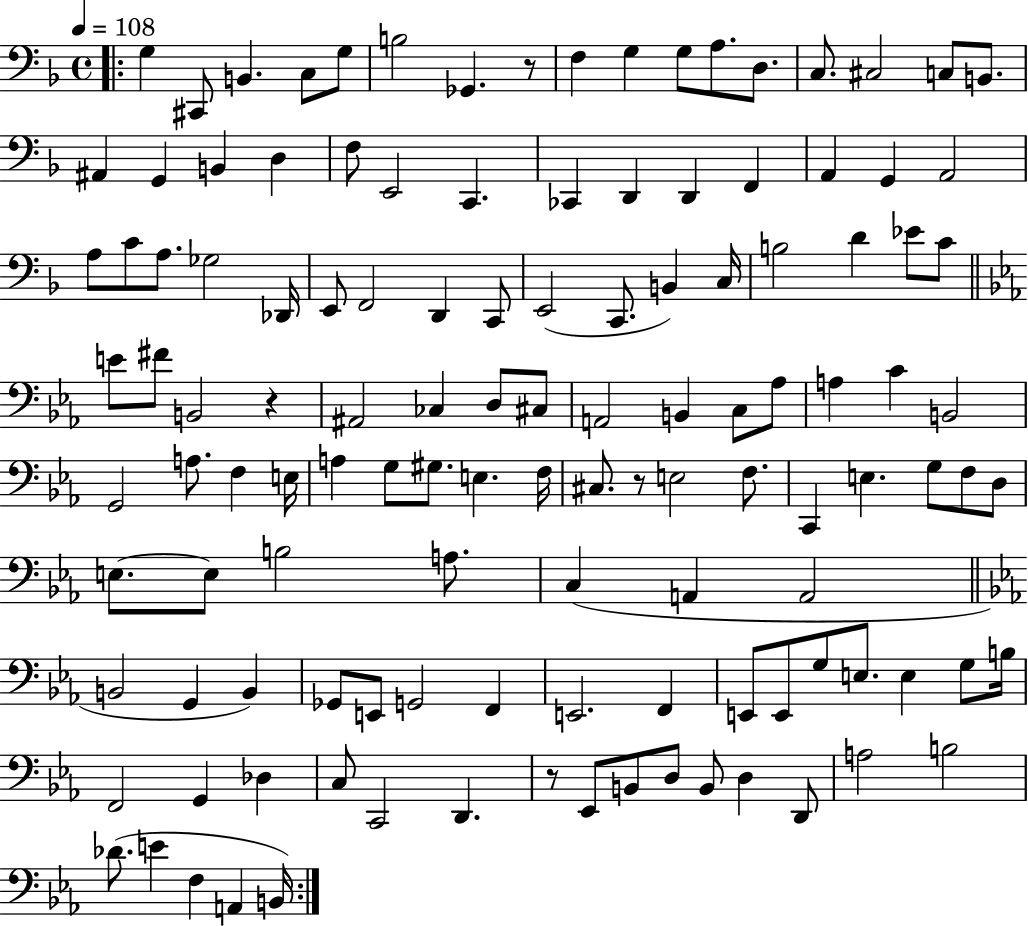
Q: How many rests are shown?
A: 4